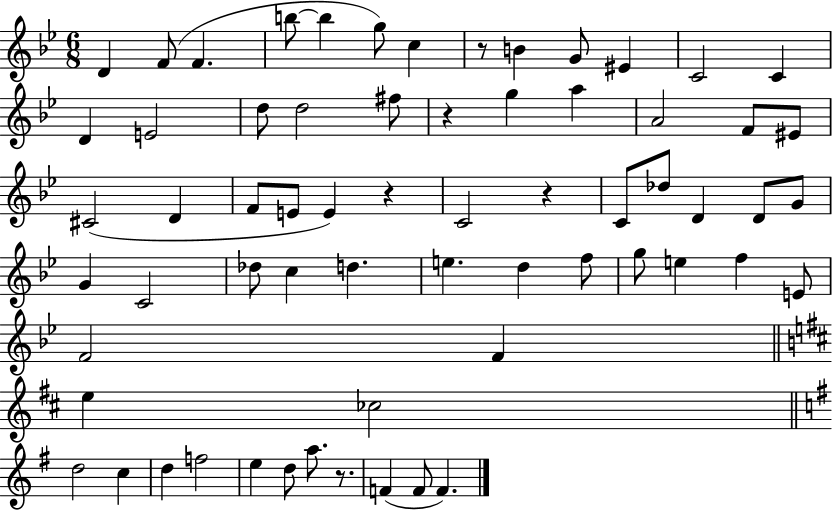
{
  \clef treble
  \numericTimeSignature
  \time 6/8
  \key bes \major
  d'4 f'8( f'4. | b''8~ b''4 g''8) c''4 | r8 b'4 g'8 eis'4 | c'2 c'4 | \break d'4 e'2 | d''8 d''2 fis''8 | r4 g''4 a''4 | a'2 f'8 eis'8 | \break cis'2( d'4 | f'8 e'8 e'4) r4 | c'2 r4 | c'8 des''8 d'4 d'8 g'8 | \break g'4 c'2 | des''8 c''4 d''4. | e''4. d''4 f''8 | g''8 e''4 f''4 e'8 | \break f'2 f'4 | \bar "||" \break \key d \major e''4 ces''2 | \bar "||" \break \key g \major d''2 c''4 | d''4 f''2 | e''4 d''8 a''8. r8. | f'4( f'8 f'4.) | \break \bar "|."
}